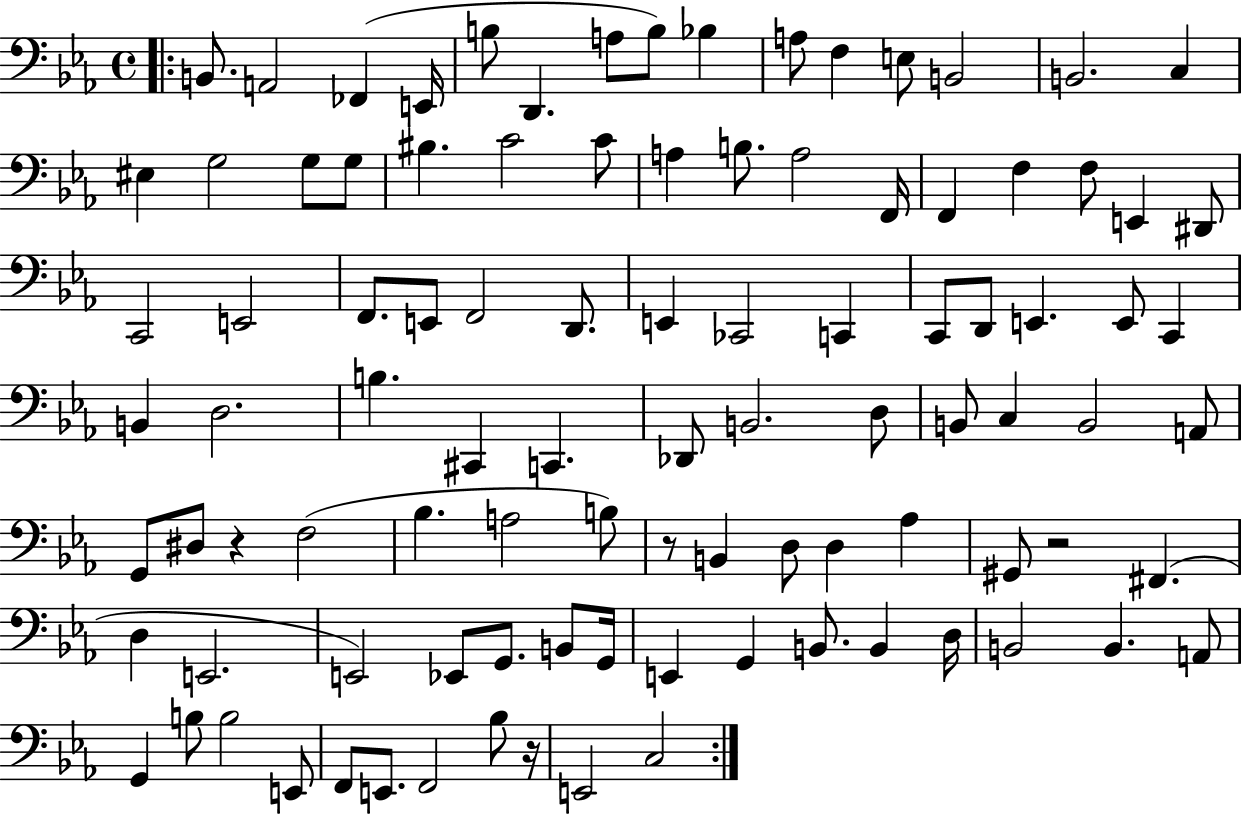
{
  \clef bass
  \time 4/4
  \defaultTimeSignature
  \key ees \major
  \repeat volta 2 { \bar ".|:" b,8. a,2 fes,4( e,16 | b8 d,4. a8 b8) bes4 | a8 f4 e8 b,2 | b,2. c4 | \break eis4 g2 g8 g8 | bis4. c'2 c'8 | a4 b8. a2 f,16 | f,4 f4 f8 e,4 dis,8 | \break c,2 e,2 | f,8. e,8 f,2 d,8. | e,4 ces,2 c,4 | c,8 d,8 e,4. e,8 c,4 | \break b,4 d2. | b4. cis,4 c,4. | des,8 b,2. d8 | b,8 c4 b,2 a,8 | \break g,8 dis8 r4 f2( | bes4. a2 b8) | r8 b,4 d8 d4 aes4 | gis,8 r2 fis,4.( | \break d4 e,2. | e,2) ees,8 g,8. b,8 g,16 | e,4 g,4 b,8. b,4 d16 | b,2 b,4. a,8 | \break g,4 b8 b2 e,8 | f,8 e,8. f,2 bes8 r16 | e,2 c2 | }
}